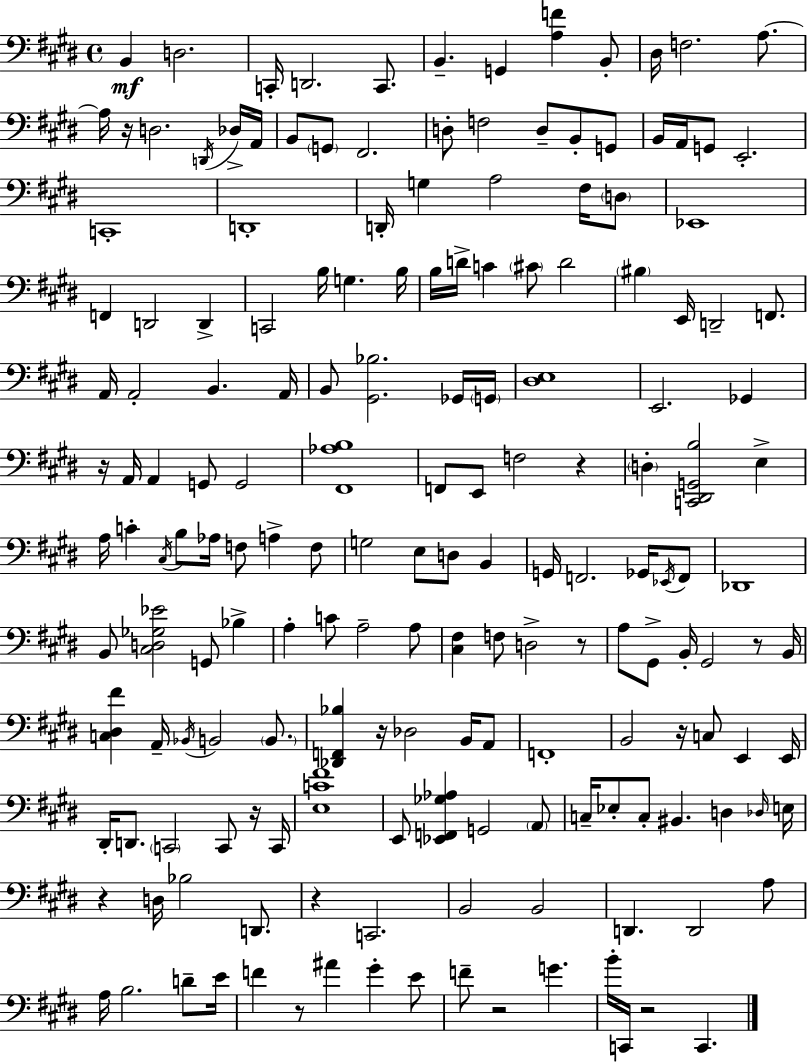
{
  \clef bass
  \time 4/4
  \defaultTimeSignature
  \key e \major
  b,4\mf d2. | c,16-. d,2. c,8. | b,4.-- g,4 <a f'>4 b,8-. | dis16 f2. a8.~ | \break a16 r16 d2. \acciaccatura { d,16 } des16-> a,16 | b,8 \parenthesize g,8 fis,2. | d8-. f2 d8-- b,8-. g,8 | b,16 a,16 g,8 e,2.-. | \break c,1-. | d,1-. | d,16-. g4 a2 fis16 \parenthesize d8 | ees,1 | \break f,4 d,2 d,4-> | c,2 b16 g4. b16 | b16 d'16-> c'4 \parenthesize cis'8 d'2 | \parenthesize bis4 e,16 d,2-- f,8. | \break a,16 a,2-. b,4. a,16 | b,8 <gis, bes>2. ges,16 \parenthesize g,16 | <dis e>1 | e,2. ges,4 | \break r16 a,16 a,4 g,8 g,2 | <fis, aes b>1 | f,8 e,8 f2 r4 | \parenthesize d4-. <c, dis, g, b>2 e4-> | \break a16 c'4-. \acciaccatura { cis16 } b8 aes16 f8 a4-> f8 | g2 e8 d8 b,4 | g,16 f,2. ges,16 \acciaccatura { ees,16 } f,8 | des,1 | \break b,8 <cis d ges ees'>2 g,8 bes4-> | a4-. c'8 a2-- a8 | <cis fis>4 f8 d2-> r8 | a8 gis,8-> b,16-. gis,2 r8 b,16 | \break <c dis fis'>4 a,16-- \acciaccatura { bes,16 } b,2 \parenthesize b,8. | <des, f, bes>4 r16 des2 b,16 a,8 | f,1-. | b,2 r16 c8 e,4 e,16 | \break dis,16-. d,8. \parenthesize c,2 c,8 r16 c,16 | <e c' fis'>1 | e,8 <ees, f, ges aes>4 g,2 \parenthesize a,8 | c16-- ees8-. c8-. bis,4. d4 \grace { des16 } e16 | \break r4 d16 bes2 d,8. | r4 c,2. | b,2 b,2 | d,4. d,2 a8 | \break a16 b2. d'8-- e'16 | f'4 r8 ais'4 gis'4-. e'8 | f'8-- r2 g'4. | b'16-. c,16 r2 c,4. | \break \bar "|."
}